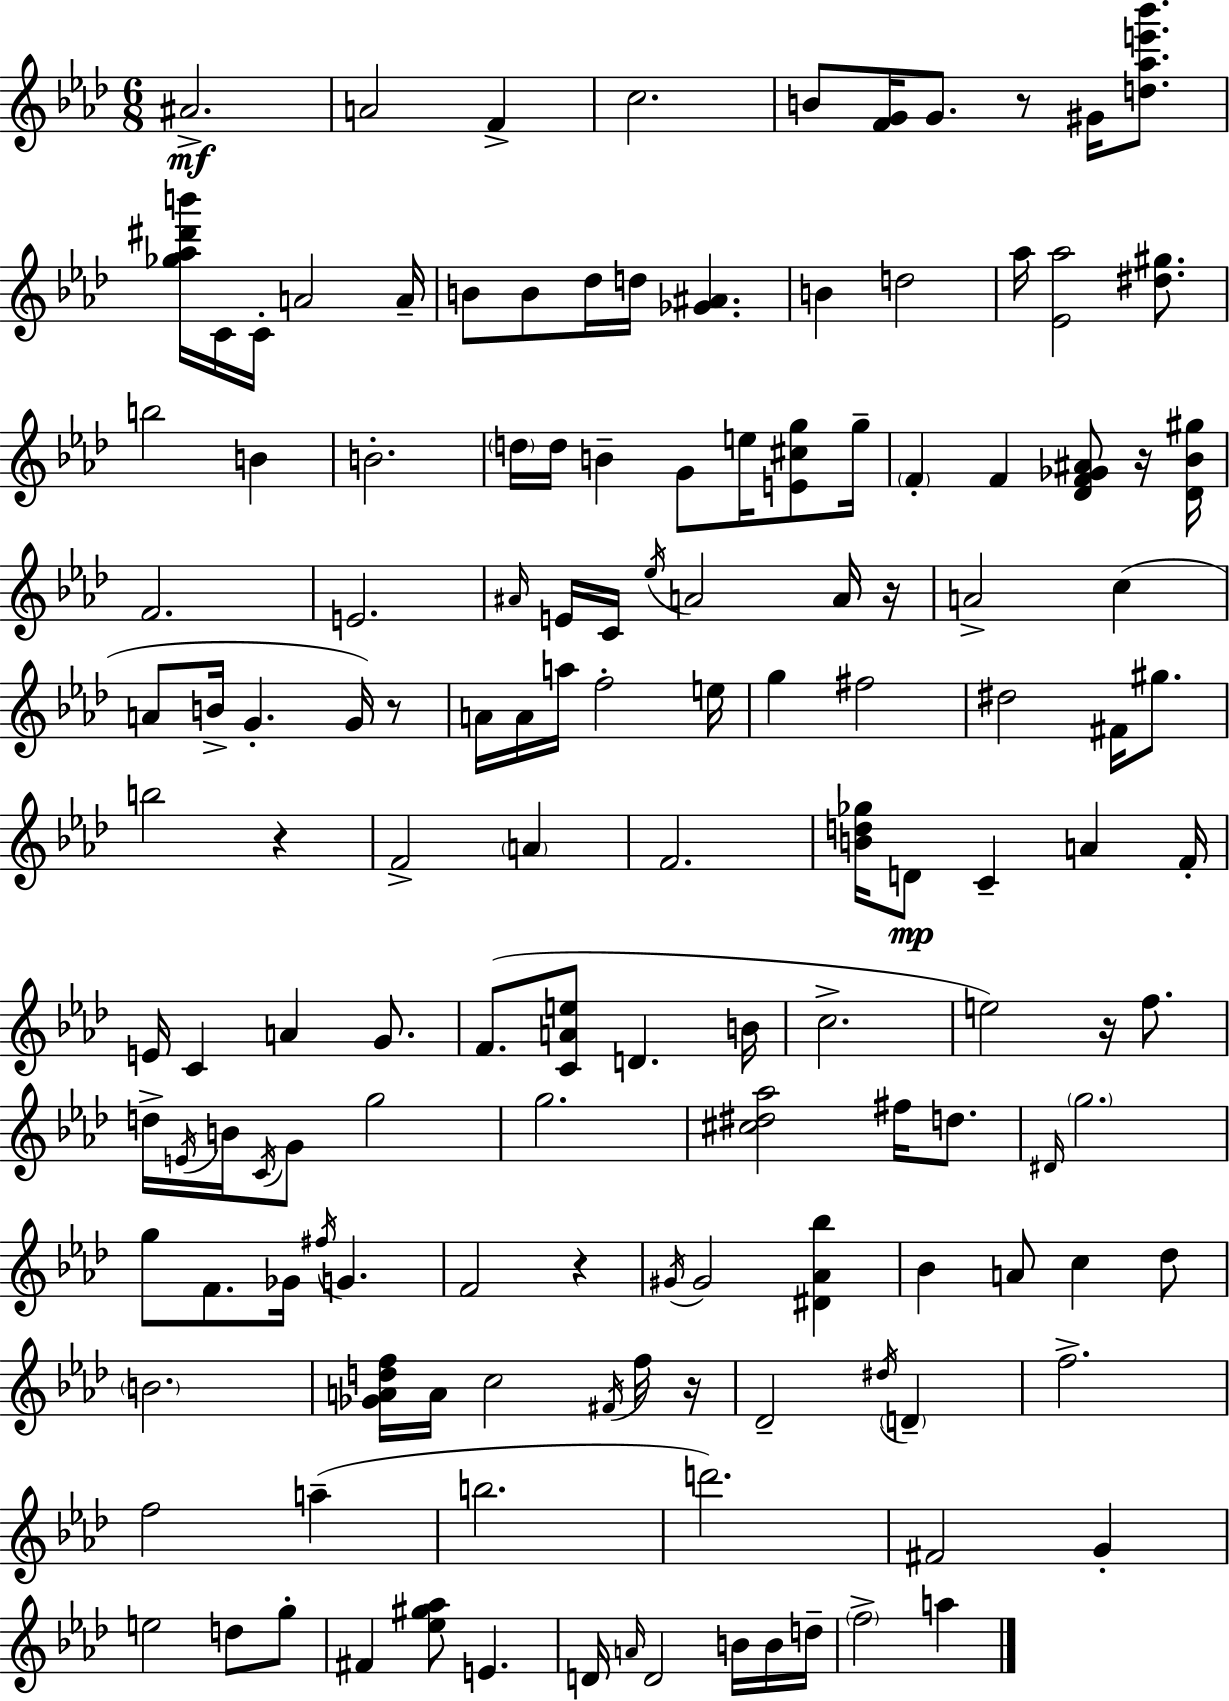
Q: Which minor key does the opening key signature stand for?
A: F minor